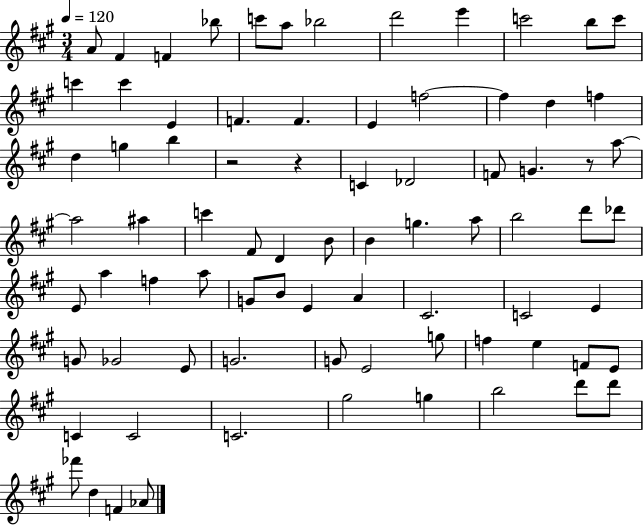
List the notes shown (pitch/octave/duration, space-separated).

A4/e F#4/q F4/q Bb5/e C6/e A5/e Bb5/h D6/h E6/q C6/h B5/e C6/e C6/q C6/q E4/q F4/q. F4/q. E4/q F5/h F5/q D5/q F5/q D5/q G5/q B5/q R/h R/q C4/q Db4/h F4/e G4/q. R/e A5/e A5/h A#5/q C6/q F#4/e D4/q B4/e B4/q G5/q. A5/e B5/h D6/e Db6/e E4/e A5/q F5/q A5/e G4/e B4/e E4/q A4/q C#4/h. C4/h E4/q G4/e Gb4/h E4/e G4/h. G4/e E4/h G5/e F5/q E5/q F4/e E4/e C4/q C4/h C4/h. G#5/h G5/q B5/h D6/e D6/e Fb6/e D5/q F4/q Ab4/e